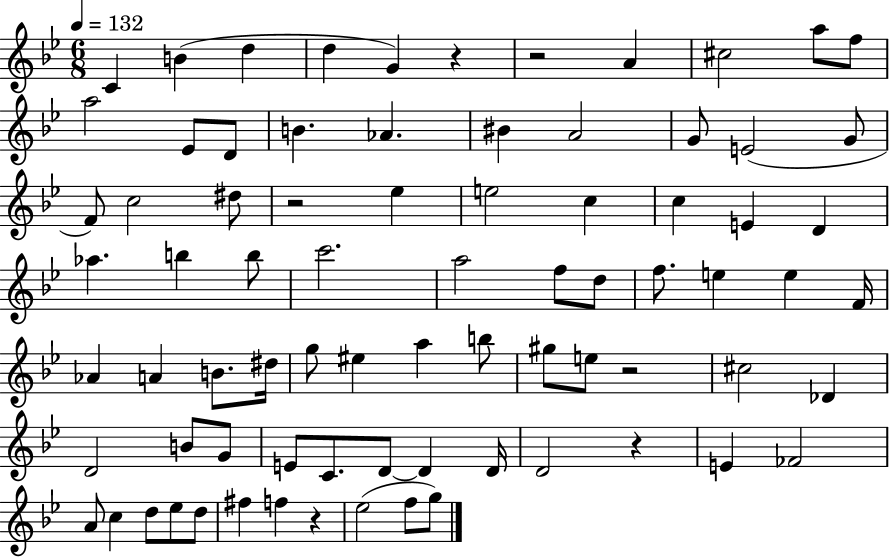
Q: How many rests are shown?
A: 6